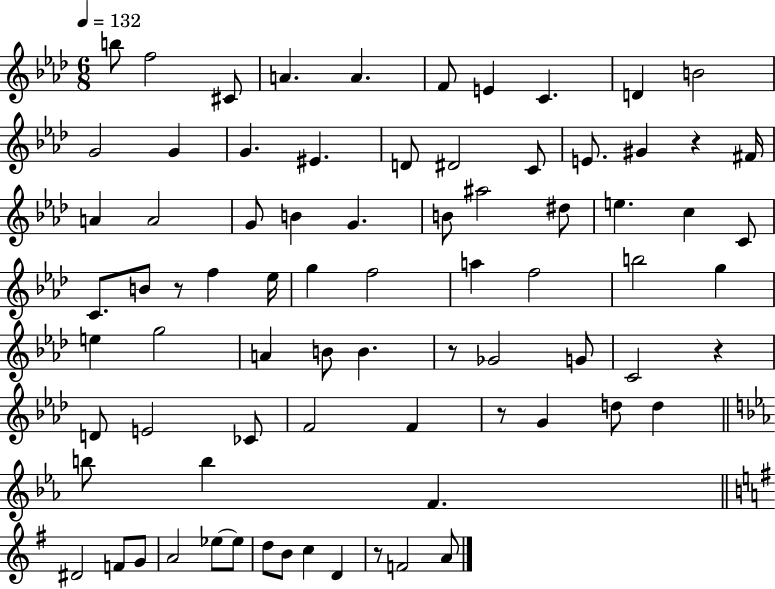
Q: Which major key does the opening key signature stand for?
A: Ab major